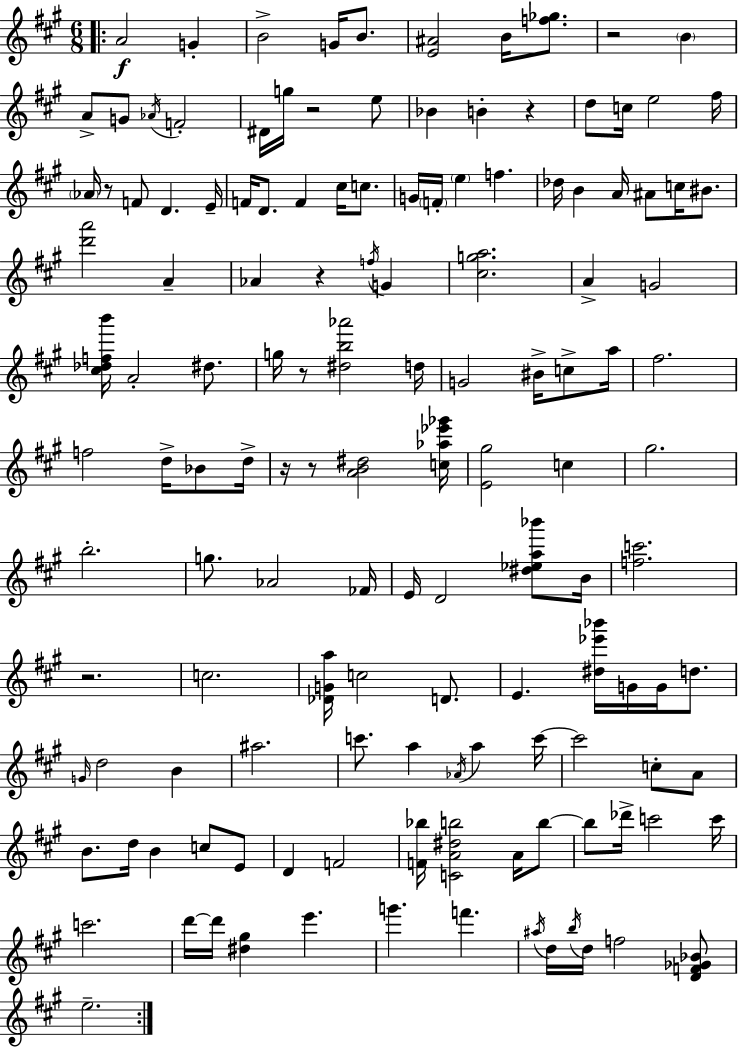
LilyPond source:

{
  \clef treble
  \numericTimeSignature
  \time 6/8
  \key a \major
  \repeat volta 2 { \bar ".|:" a'2\f g'4-. | b'2-> g'16 b'8. | <e' ais'>2 b'16 <f'' ges''>8. | r2 \parenthesize b'4 | \break a'8-> g'8 \acciaccatura { aes'16 } f'2-. | dis'16 g''16 r2 e''8 | bes'4 b'4-. r4 | d''8 c''16 e''2 fis''16 | \break \parenthesize aes'16 r8 f'8 d'4. e'16-- | f'16 d'8. f'4 cis''16 c''8. | g'16 \parenthesize f'16-. \parenthesize e''4 f''4. | des''16 b'4 a'16 ais'8 c''16 bis'8. | \break <d''' a'''>2 a'4-- | aes'4 r4 \acciaccatura { f''16 } g'4 | <cis'' g'' a''>2. | a'4-> g'2 | \break <cis'' des'' f'' b'''>16 a'2-. dis''8. | g''16 r8 <dis'' b'' aes'''>2 d''16 | g'2 bis'16-> c''8-> a''16 | fis''2. | \break f''2 d''16-> bes'8 d''16-> | r16 r8 <a' b' dis''>2 <c'' aes'' ees''' ges'''>16 | <e' gis''>2 c''4 | gis''2. | \break b''2.-. | g''8. aes'2 fes'16 | e'16 d'2 <dis'' ees'' a'' bes'''>8 b'16 | <f'' c'''>2. | \break r2. | c''2. | <des' g' a''>16 c''2 d'8. | e'4. <dis'' ees''' bes'''>16 g'16 g'16 d''8. | \break \grace { g'16 } d''2 b'4 | ais''2. | c'''8. a''4 \acciaccatura { aes'16 } a''4 c'''16~ | c'''2 c''8-. a'8 | \break b'8. d''16 b'4 c''8 e'8 | d'4 f'2 | <f' bes''>16 <c' a' dis'' b''>2 a'16 b''8~ | b''8 des'''16-> c'''2 c'''16 | \break c'''2. | d'''16~ d'''16 <dis'' gis''>4 e'''4. | g'''4. f'''4. | \acciaccatura { ais''16 } d''16 \acciaccatura { b''16 } d''16 f''2 <d' f' ges' bes'>8 | \break e''2.-- | }
}